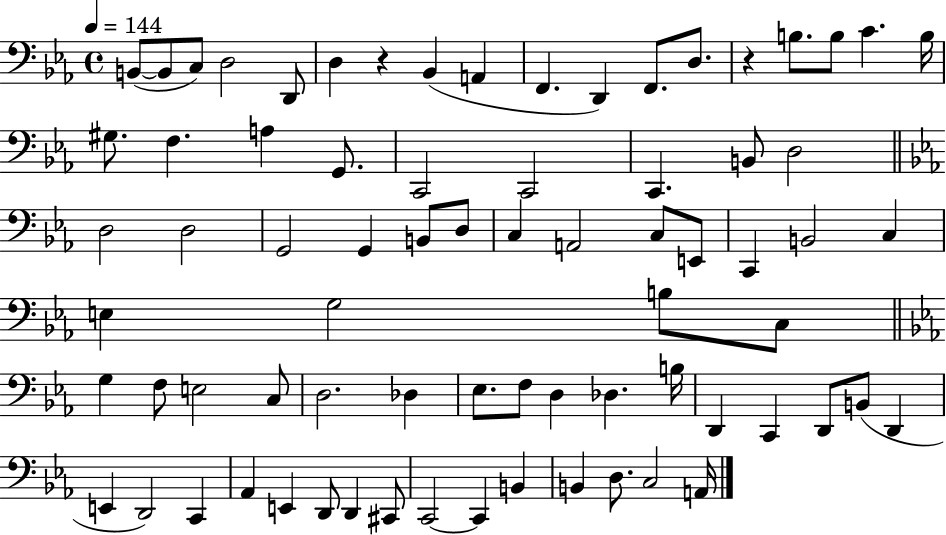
{
  \clef bass
  \time 4/4
  \defaultTimeSignature
  \key ees \major
  \tempo 4 = 144
  b,8~( b,8 c8) d2 d,8 | d4 r4 bes,4( a,4 | f,4. d,4) f,8. d8. | r4 b8. b8 c'4. b16 | \break gis8. f4. a4 g,8. | c,2 c,2 | c,4. b,8 d2 | \bar "||" \break \key c \minor d2 d2 | g,2 g,4 b,8 d8 | c4 a,2 c8 e,8 | c,4 b,2 c4 | \break e4 g2 b8 c8 | \bar "||" \break \key c \minor g4 f8 e2 c8 | d2. des4 | ees8. f8 d4 des4. b16 | d,4 c,4 d,8 b,8( d,4 | \break e,4 d,2) c,4 | aes,4 e,4 d,8 d,4 cis,8 | c,2~ c,4 b,4 | b,4 d8. c2 a,16 | \break \bar "|."
}